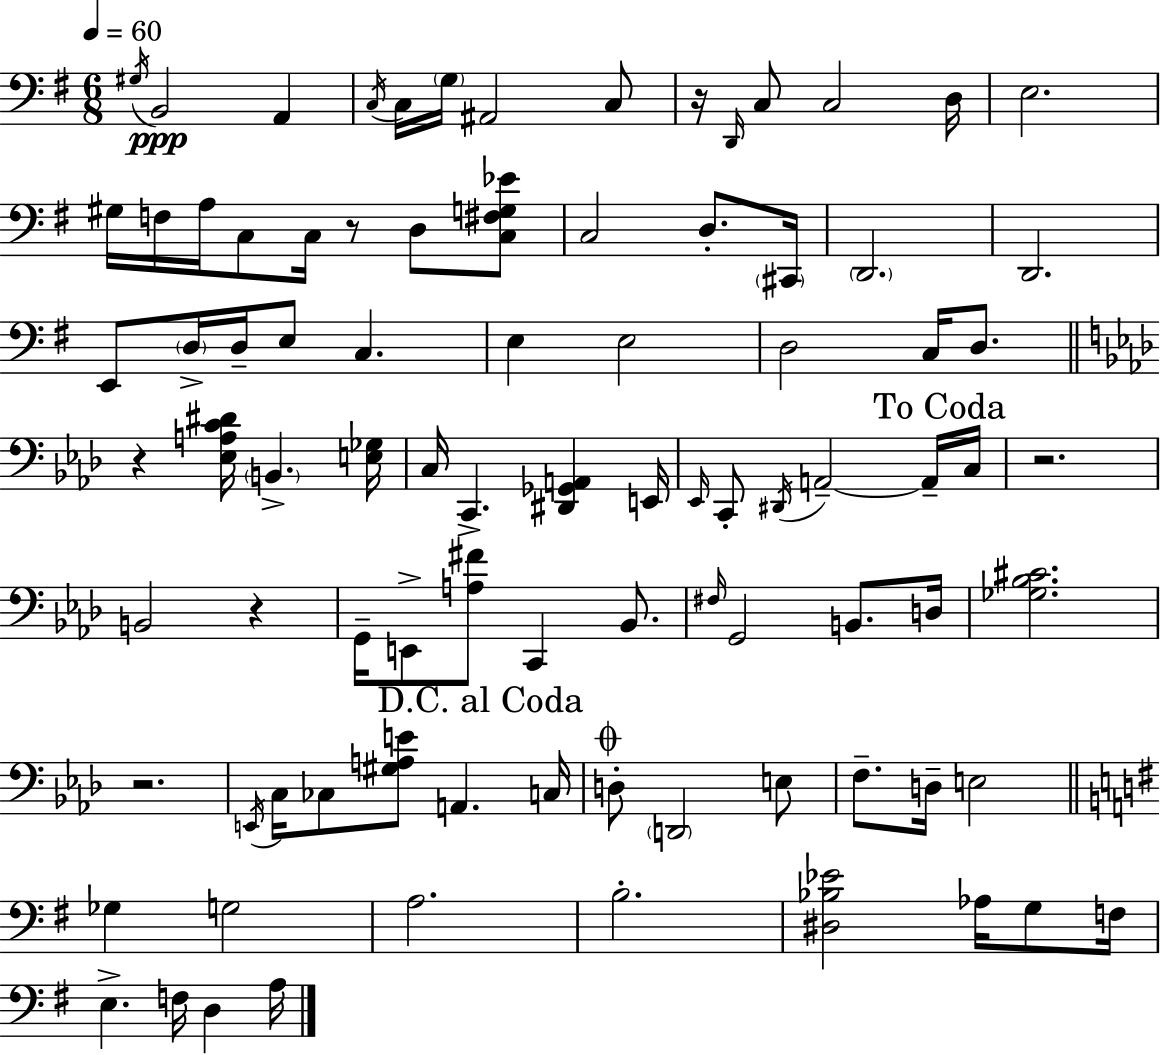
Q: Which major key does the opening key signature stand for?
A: G major